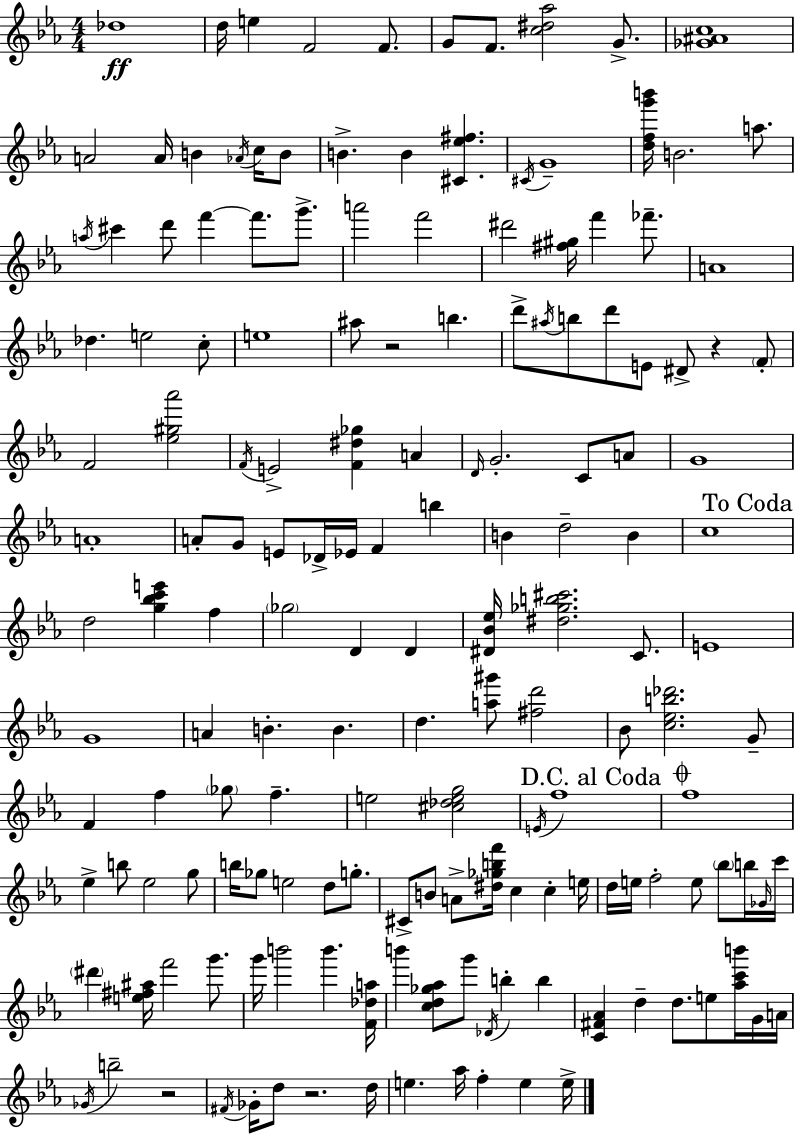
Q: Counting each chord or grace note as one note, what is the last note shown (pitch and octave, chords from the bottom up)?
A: E5